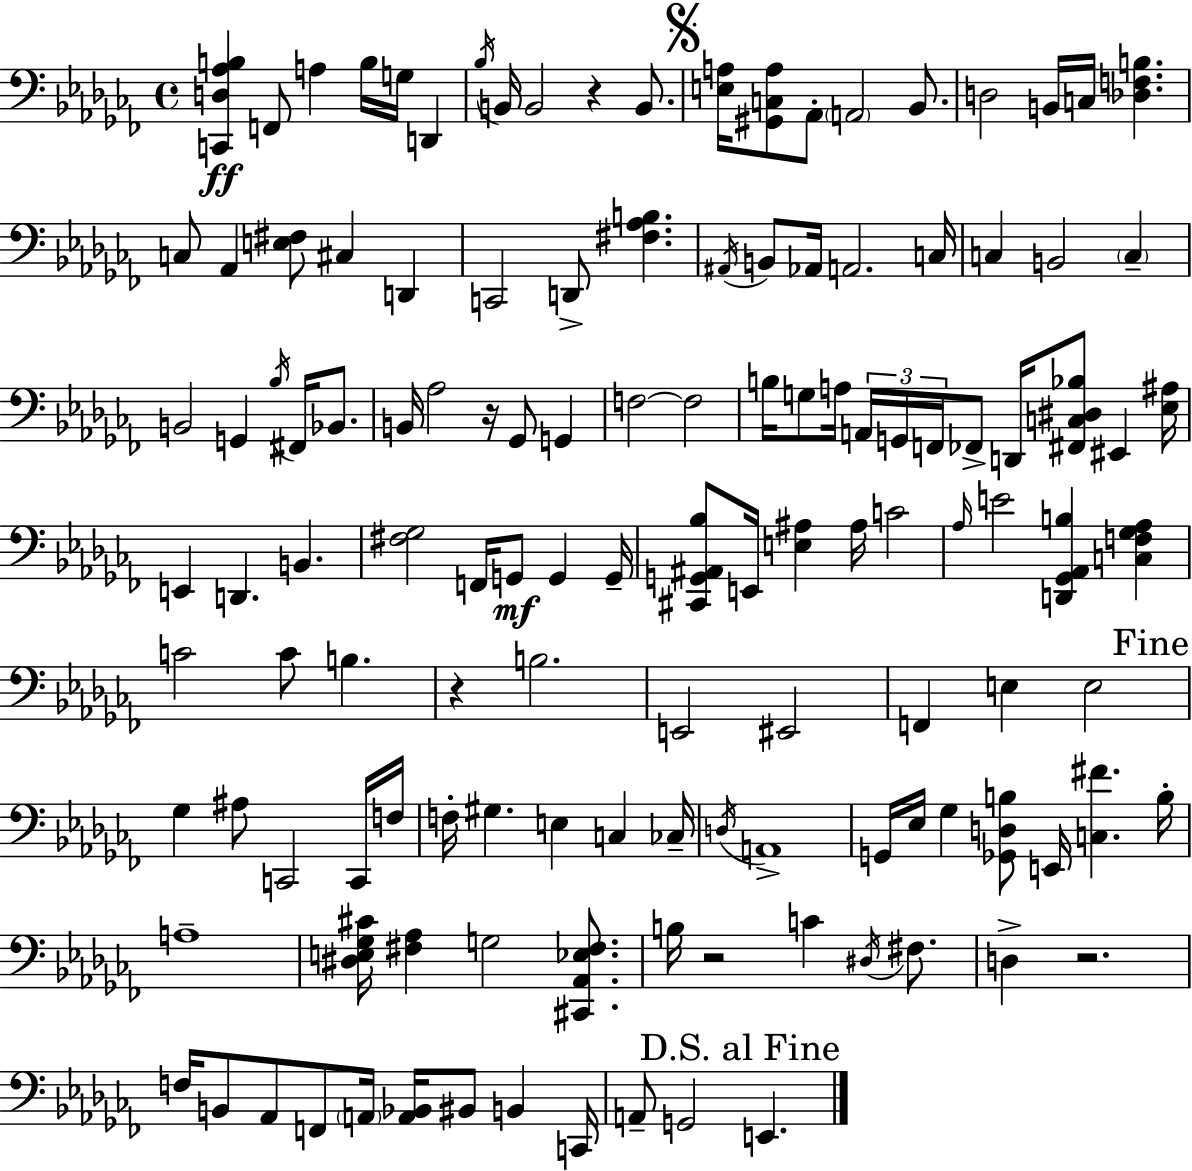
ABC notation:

X:1
T:
M:C
L:1/8
K:Abm clef=bass
!ff![=C,,=D,A,=B,]2 =F,, =A,2 =B,/2 =G,/2 =D,,2 | {/B,/2} =B,,/2 =B,,4 z2 =B,,3/2 !segno!| [=E,=A,]/2 [^G,,=C,=A,] ._A,, =A,,4 B,,3/2 | =D,4 =B,,/2 =C,/2 [_D,=F,=B,]3 |
=C, A,,2 [=E,^F,] ^C,2 =D,,2 | =C,,4 !accent!=D,, [^F,A,=B,]3 | {/^A,,/2} =B,, _A,,/2 =A,,6 =C,/2 | =C,2 =B,,4 !tenuto!=C,2 |
=B,,4 =G,,2 {/_B,/2} ^F,,/2 _B,,3/2 | =B,,/2 A,4 z/2 G,, =G,,2 | =F,4- =F,4 | =B,/2 =G, =A,/2 (3=A,,/2 =G,,/2 =F,,/2 !accent!_F,, =D,,/2 [^F,,=C,^D,_B,] ^E,,2 [_E,^A,]/2 |
=E,,2 =D,,3 =B,,3 | [^F,G,]4 =F,,/2 !mf!=G,, =G,,2 !tenuto!=G,,/2 | [^C,,=G,,^A,,B,] =E,,/2 [=E,^A,]2 ^A,/2 =C4 | {A,/2} =E4 [=D,,G,,A,,=B,]2 [=C,=F,G,A,]2 |
=C4 =C =B,3 | z2 =B,6 | =E,,4 ^E,,4 | =F,,2 =E,2 =E,4 "^Fine"|
G,2 ^A, =C,,4 =C,,/2 =F,/2 | .=F,/2 ^G,3 =E,2 =C,2 !tenuto!_C,/2 | {/=D,/2} !accent!=A,,8 | =G,,/2 E,/2 _G,2 [_G,,=D,=B,] =E,,/2 [=C,^F]3 .=B,/2 |
!tenuto!=A,8 | [^D,=E,G,^C]/2 [^F,A,]2 =G,4 [^C,,A,,_E,^F,]3/2 | =B,/2 z4 =C2 {/^D,/2} ^F,3/2 | !accent!=D,2 z6 |
=F,/2 =B,, A,, =F,, =A,,/2 [=A,,_B,,]/2 ^B,, =B,,2 =C,,/2 | !tenuto!=A,, =G,,4 =E,,3 "^D.S. al Fine"|]